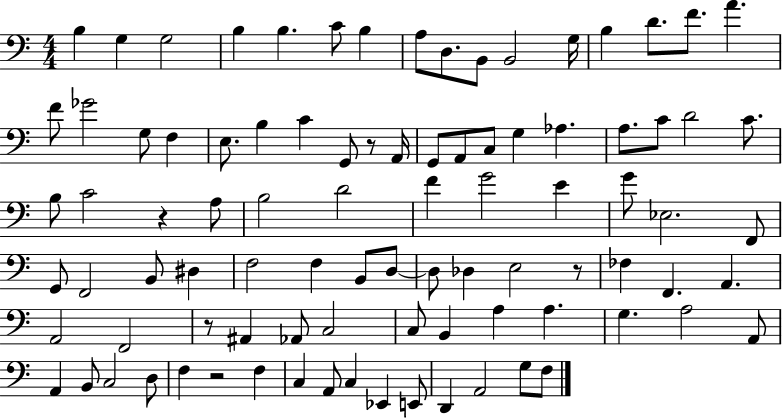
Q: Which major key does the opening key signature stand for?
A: C major